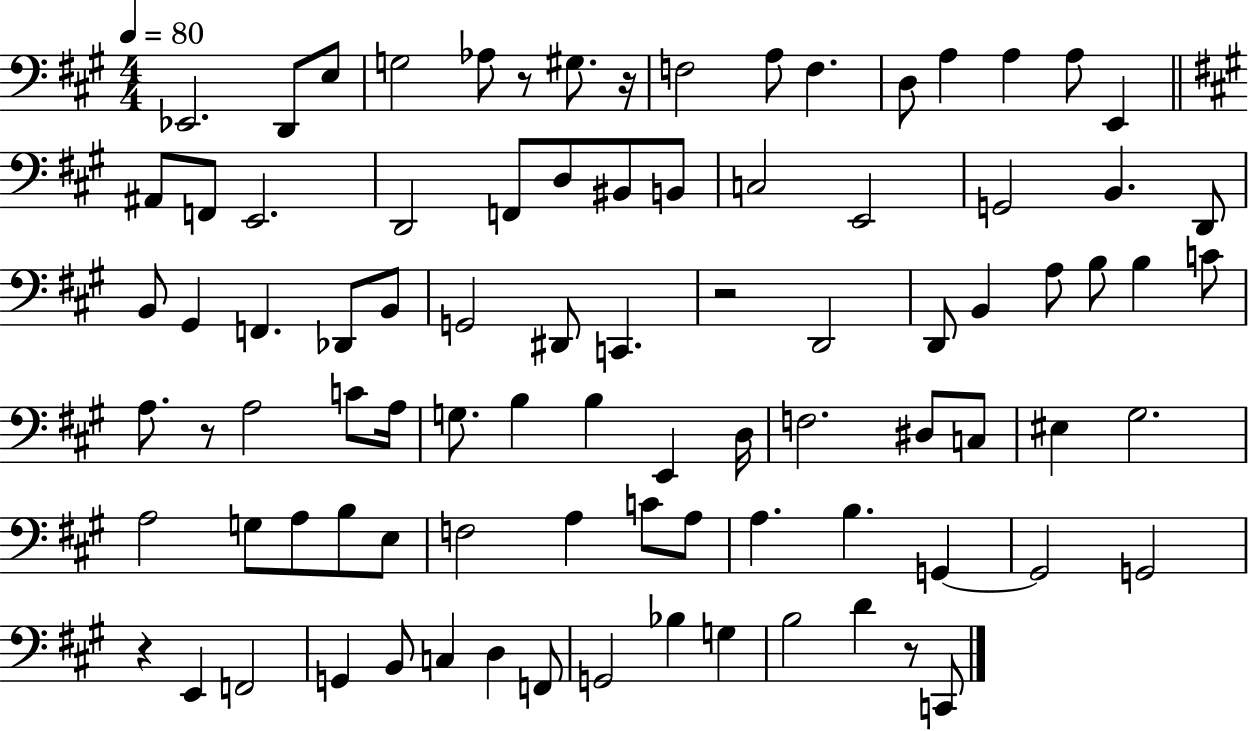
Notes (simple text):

Eb2/h. D2/e E3/e G3/h Ab3/e R/e G#3/e. R/s F3/h A3/e F3/q. D3/e A3/q A3/q A3/e E2/q A#2/e F2/e E2/h. D2/h F2/e D3/e B#2/e B2/e C3/h E2/h G2/h B2/q. D2/e B2/e G#2/q F2/q. Db2/e B2/e G2/h D#2/e C2/q. R/h D2/h D2/e B2/q A3/e B3/e B3/q C4/e A3/e. R/e A3/h C4/e A3/s G3/e. B3/q B3/q E2/q D3/s F3/h. D#3/e C3/e E#3/q G#3/h. A3/h G3/e A3/e B3/e E3/e F3/h A3/q C4/e A3/e A3/q. B3/q. G2/q G2/h G2/h R/q E2/q F2/h G2/q B2/e C3/q D3/q F2/e G2/h Bb3/q G3/q B3/h D4/q R/e C2/e